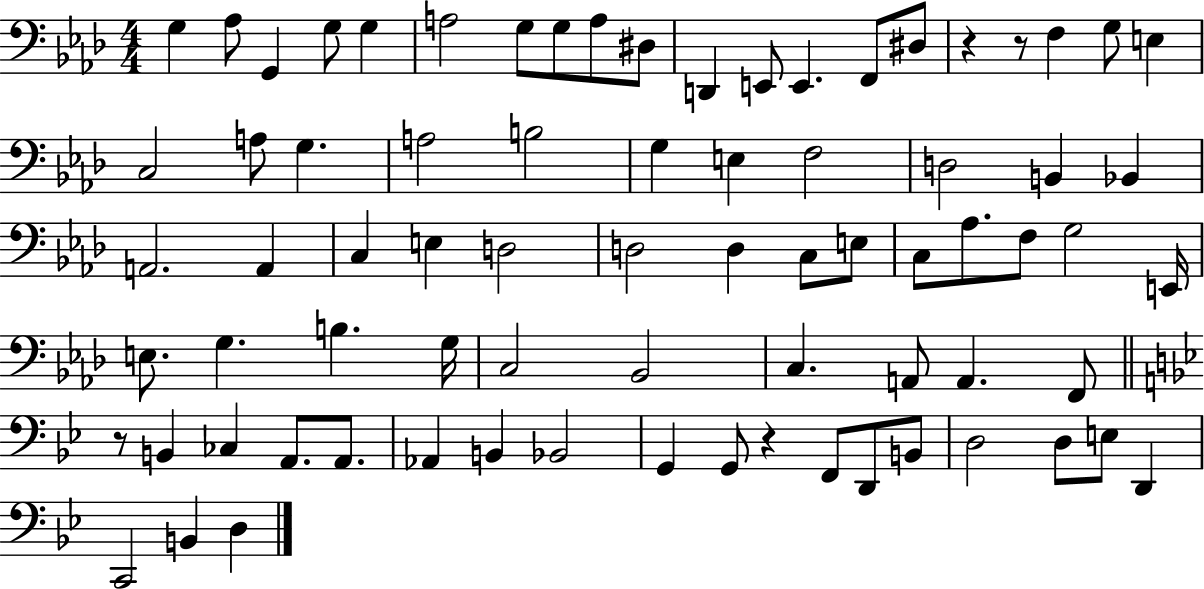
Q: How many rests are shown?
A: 4